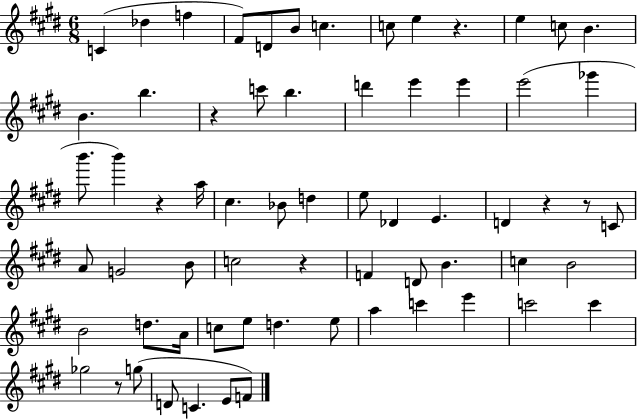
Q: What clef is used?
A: treble